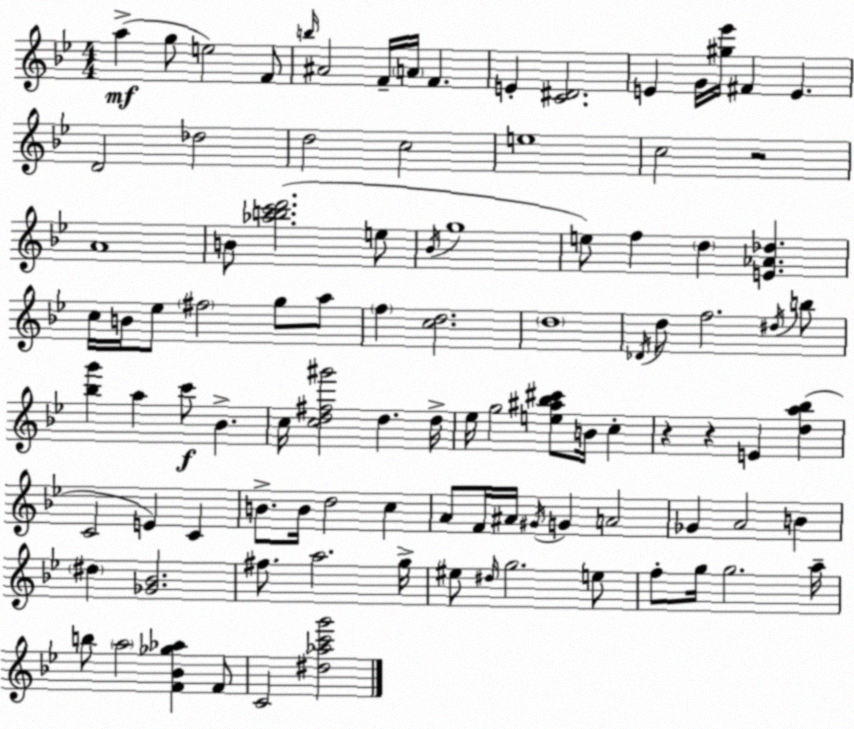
X:1
T:
M:4/4
L:1/8
K:Bb
(!mf!!accent!a2 g =e4) F | {=b/2} ^A4 !tenuto!F/2 =A/2 F3 | .=E2 [C^D]6 | =E2 G/2 [^g_e']/2 ^F2 =E3 |
D4 _d4 | d4 c4 | =e8 | c4 z4 |
A8 | =B ([_a=bc'd']6 =e | {/B/2} g8 | =e) f2 d2 [=E_A_d]3 |
c/2 =B/2 e ^f4 g a | f2 [cd]6 | d8 | {/_D/2} =d f6 {/^d/2} =b |
[bg']2 a2 !f!c' !accent!B3 | c/2 [cd^f^g']4 d3 !accent!d/2 | e/2 g4 [=e^ab^c'] =B/2 .=c2 | z2 z2 =E2 ([dab]2 |
C4 =E2) C2 | !accent!=B3/2 =B/2 d4 c2 | A F/2 ^A/2 {/^G/2} =G2 =A4 | _G2 A4 =B2 |
^d2 [_GB]6 | ^f3/2 a6 !accent!g/2 | ^e {^d/2} g6 =e | .f g/2 g6 !tenuto!a/2 |
=b a4 [F_B_g_a]2 F | C4 [^d_ac'g']4 |]